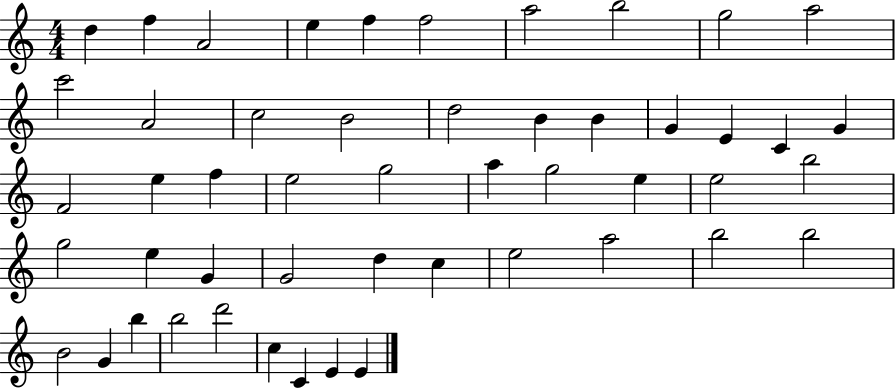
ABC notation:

X:1
T:
M:4/4
L:1/8
K:C
d2 f2 A4 | e2 f2 f4 | a4 b4 | g4 a4 |
c'4 A4 | c4 B4 | d4 B2 B2 | G2 E2 C2 G2 |
F4 e2 f2 | e4 g4 | a2 g4 e2 | e4 b4 |
g4 e2 G2 | G4 d2 c2 | e4 a4 | b4 b4 |
B4 G2 b2 | b4 d'4 | c2 C2 E2 E2 |]